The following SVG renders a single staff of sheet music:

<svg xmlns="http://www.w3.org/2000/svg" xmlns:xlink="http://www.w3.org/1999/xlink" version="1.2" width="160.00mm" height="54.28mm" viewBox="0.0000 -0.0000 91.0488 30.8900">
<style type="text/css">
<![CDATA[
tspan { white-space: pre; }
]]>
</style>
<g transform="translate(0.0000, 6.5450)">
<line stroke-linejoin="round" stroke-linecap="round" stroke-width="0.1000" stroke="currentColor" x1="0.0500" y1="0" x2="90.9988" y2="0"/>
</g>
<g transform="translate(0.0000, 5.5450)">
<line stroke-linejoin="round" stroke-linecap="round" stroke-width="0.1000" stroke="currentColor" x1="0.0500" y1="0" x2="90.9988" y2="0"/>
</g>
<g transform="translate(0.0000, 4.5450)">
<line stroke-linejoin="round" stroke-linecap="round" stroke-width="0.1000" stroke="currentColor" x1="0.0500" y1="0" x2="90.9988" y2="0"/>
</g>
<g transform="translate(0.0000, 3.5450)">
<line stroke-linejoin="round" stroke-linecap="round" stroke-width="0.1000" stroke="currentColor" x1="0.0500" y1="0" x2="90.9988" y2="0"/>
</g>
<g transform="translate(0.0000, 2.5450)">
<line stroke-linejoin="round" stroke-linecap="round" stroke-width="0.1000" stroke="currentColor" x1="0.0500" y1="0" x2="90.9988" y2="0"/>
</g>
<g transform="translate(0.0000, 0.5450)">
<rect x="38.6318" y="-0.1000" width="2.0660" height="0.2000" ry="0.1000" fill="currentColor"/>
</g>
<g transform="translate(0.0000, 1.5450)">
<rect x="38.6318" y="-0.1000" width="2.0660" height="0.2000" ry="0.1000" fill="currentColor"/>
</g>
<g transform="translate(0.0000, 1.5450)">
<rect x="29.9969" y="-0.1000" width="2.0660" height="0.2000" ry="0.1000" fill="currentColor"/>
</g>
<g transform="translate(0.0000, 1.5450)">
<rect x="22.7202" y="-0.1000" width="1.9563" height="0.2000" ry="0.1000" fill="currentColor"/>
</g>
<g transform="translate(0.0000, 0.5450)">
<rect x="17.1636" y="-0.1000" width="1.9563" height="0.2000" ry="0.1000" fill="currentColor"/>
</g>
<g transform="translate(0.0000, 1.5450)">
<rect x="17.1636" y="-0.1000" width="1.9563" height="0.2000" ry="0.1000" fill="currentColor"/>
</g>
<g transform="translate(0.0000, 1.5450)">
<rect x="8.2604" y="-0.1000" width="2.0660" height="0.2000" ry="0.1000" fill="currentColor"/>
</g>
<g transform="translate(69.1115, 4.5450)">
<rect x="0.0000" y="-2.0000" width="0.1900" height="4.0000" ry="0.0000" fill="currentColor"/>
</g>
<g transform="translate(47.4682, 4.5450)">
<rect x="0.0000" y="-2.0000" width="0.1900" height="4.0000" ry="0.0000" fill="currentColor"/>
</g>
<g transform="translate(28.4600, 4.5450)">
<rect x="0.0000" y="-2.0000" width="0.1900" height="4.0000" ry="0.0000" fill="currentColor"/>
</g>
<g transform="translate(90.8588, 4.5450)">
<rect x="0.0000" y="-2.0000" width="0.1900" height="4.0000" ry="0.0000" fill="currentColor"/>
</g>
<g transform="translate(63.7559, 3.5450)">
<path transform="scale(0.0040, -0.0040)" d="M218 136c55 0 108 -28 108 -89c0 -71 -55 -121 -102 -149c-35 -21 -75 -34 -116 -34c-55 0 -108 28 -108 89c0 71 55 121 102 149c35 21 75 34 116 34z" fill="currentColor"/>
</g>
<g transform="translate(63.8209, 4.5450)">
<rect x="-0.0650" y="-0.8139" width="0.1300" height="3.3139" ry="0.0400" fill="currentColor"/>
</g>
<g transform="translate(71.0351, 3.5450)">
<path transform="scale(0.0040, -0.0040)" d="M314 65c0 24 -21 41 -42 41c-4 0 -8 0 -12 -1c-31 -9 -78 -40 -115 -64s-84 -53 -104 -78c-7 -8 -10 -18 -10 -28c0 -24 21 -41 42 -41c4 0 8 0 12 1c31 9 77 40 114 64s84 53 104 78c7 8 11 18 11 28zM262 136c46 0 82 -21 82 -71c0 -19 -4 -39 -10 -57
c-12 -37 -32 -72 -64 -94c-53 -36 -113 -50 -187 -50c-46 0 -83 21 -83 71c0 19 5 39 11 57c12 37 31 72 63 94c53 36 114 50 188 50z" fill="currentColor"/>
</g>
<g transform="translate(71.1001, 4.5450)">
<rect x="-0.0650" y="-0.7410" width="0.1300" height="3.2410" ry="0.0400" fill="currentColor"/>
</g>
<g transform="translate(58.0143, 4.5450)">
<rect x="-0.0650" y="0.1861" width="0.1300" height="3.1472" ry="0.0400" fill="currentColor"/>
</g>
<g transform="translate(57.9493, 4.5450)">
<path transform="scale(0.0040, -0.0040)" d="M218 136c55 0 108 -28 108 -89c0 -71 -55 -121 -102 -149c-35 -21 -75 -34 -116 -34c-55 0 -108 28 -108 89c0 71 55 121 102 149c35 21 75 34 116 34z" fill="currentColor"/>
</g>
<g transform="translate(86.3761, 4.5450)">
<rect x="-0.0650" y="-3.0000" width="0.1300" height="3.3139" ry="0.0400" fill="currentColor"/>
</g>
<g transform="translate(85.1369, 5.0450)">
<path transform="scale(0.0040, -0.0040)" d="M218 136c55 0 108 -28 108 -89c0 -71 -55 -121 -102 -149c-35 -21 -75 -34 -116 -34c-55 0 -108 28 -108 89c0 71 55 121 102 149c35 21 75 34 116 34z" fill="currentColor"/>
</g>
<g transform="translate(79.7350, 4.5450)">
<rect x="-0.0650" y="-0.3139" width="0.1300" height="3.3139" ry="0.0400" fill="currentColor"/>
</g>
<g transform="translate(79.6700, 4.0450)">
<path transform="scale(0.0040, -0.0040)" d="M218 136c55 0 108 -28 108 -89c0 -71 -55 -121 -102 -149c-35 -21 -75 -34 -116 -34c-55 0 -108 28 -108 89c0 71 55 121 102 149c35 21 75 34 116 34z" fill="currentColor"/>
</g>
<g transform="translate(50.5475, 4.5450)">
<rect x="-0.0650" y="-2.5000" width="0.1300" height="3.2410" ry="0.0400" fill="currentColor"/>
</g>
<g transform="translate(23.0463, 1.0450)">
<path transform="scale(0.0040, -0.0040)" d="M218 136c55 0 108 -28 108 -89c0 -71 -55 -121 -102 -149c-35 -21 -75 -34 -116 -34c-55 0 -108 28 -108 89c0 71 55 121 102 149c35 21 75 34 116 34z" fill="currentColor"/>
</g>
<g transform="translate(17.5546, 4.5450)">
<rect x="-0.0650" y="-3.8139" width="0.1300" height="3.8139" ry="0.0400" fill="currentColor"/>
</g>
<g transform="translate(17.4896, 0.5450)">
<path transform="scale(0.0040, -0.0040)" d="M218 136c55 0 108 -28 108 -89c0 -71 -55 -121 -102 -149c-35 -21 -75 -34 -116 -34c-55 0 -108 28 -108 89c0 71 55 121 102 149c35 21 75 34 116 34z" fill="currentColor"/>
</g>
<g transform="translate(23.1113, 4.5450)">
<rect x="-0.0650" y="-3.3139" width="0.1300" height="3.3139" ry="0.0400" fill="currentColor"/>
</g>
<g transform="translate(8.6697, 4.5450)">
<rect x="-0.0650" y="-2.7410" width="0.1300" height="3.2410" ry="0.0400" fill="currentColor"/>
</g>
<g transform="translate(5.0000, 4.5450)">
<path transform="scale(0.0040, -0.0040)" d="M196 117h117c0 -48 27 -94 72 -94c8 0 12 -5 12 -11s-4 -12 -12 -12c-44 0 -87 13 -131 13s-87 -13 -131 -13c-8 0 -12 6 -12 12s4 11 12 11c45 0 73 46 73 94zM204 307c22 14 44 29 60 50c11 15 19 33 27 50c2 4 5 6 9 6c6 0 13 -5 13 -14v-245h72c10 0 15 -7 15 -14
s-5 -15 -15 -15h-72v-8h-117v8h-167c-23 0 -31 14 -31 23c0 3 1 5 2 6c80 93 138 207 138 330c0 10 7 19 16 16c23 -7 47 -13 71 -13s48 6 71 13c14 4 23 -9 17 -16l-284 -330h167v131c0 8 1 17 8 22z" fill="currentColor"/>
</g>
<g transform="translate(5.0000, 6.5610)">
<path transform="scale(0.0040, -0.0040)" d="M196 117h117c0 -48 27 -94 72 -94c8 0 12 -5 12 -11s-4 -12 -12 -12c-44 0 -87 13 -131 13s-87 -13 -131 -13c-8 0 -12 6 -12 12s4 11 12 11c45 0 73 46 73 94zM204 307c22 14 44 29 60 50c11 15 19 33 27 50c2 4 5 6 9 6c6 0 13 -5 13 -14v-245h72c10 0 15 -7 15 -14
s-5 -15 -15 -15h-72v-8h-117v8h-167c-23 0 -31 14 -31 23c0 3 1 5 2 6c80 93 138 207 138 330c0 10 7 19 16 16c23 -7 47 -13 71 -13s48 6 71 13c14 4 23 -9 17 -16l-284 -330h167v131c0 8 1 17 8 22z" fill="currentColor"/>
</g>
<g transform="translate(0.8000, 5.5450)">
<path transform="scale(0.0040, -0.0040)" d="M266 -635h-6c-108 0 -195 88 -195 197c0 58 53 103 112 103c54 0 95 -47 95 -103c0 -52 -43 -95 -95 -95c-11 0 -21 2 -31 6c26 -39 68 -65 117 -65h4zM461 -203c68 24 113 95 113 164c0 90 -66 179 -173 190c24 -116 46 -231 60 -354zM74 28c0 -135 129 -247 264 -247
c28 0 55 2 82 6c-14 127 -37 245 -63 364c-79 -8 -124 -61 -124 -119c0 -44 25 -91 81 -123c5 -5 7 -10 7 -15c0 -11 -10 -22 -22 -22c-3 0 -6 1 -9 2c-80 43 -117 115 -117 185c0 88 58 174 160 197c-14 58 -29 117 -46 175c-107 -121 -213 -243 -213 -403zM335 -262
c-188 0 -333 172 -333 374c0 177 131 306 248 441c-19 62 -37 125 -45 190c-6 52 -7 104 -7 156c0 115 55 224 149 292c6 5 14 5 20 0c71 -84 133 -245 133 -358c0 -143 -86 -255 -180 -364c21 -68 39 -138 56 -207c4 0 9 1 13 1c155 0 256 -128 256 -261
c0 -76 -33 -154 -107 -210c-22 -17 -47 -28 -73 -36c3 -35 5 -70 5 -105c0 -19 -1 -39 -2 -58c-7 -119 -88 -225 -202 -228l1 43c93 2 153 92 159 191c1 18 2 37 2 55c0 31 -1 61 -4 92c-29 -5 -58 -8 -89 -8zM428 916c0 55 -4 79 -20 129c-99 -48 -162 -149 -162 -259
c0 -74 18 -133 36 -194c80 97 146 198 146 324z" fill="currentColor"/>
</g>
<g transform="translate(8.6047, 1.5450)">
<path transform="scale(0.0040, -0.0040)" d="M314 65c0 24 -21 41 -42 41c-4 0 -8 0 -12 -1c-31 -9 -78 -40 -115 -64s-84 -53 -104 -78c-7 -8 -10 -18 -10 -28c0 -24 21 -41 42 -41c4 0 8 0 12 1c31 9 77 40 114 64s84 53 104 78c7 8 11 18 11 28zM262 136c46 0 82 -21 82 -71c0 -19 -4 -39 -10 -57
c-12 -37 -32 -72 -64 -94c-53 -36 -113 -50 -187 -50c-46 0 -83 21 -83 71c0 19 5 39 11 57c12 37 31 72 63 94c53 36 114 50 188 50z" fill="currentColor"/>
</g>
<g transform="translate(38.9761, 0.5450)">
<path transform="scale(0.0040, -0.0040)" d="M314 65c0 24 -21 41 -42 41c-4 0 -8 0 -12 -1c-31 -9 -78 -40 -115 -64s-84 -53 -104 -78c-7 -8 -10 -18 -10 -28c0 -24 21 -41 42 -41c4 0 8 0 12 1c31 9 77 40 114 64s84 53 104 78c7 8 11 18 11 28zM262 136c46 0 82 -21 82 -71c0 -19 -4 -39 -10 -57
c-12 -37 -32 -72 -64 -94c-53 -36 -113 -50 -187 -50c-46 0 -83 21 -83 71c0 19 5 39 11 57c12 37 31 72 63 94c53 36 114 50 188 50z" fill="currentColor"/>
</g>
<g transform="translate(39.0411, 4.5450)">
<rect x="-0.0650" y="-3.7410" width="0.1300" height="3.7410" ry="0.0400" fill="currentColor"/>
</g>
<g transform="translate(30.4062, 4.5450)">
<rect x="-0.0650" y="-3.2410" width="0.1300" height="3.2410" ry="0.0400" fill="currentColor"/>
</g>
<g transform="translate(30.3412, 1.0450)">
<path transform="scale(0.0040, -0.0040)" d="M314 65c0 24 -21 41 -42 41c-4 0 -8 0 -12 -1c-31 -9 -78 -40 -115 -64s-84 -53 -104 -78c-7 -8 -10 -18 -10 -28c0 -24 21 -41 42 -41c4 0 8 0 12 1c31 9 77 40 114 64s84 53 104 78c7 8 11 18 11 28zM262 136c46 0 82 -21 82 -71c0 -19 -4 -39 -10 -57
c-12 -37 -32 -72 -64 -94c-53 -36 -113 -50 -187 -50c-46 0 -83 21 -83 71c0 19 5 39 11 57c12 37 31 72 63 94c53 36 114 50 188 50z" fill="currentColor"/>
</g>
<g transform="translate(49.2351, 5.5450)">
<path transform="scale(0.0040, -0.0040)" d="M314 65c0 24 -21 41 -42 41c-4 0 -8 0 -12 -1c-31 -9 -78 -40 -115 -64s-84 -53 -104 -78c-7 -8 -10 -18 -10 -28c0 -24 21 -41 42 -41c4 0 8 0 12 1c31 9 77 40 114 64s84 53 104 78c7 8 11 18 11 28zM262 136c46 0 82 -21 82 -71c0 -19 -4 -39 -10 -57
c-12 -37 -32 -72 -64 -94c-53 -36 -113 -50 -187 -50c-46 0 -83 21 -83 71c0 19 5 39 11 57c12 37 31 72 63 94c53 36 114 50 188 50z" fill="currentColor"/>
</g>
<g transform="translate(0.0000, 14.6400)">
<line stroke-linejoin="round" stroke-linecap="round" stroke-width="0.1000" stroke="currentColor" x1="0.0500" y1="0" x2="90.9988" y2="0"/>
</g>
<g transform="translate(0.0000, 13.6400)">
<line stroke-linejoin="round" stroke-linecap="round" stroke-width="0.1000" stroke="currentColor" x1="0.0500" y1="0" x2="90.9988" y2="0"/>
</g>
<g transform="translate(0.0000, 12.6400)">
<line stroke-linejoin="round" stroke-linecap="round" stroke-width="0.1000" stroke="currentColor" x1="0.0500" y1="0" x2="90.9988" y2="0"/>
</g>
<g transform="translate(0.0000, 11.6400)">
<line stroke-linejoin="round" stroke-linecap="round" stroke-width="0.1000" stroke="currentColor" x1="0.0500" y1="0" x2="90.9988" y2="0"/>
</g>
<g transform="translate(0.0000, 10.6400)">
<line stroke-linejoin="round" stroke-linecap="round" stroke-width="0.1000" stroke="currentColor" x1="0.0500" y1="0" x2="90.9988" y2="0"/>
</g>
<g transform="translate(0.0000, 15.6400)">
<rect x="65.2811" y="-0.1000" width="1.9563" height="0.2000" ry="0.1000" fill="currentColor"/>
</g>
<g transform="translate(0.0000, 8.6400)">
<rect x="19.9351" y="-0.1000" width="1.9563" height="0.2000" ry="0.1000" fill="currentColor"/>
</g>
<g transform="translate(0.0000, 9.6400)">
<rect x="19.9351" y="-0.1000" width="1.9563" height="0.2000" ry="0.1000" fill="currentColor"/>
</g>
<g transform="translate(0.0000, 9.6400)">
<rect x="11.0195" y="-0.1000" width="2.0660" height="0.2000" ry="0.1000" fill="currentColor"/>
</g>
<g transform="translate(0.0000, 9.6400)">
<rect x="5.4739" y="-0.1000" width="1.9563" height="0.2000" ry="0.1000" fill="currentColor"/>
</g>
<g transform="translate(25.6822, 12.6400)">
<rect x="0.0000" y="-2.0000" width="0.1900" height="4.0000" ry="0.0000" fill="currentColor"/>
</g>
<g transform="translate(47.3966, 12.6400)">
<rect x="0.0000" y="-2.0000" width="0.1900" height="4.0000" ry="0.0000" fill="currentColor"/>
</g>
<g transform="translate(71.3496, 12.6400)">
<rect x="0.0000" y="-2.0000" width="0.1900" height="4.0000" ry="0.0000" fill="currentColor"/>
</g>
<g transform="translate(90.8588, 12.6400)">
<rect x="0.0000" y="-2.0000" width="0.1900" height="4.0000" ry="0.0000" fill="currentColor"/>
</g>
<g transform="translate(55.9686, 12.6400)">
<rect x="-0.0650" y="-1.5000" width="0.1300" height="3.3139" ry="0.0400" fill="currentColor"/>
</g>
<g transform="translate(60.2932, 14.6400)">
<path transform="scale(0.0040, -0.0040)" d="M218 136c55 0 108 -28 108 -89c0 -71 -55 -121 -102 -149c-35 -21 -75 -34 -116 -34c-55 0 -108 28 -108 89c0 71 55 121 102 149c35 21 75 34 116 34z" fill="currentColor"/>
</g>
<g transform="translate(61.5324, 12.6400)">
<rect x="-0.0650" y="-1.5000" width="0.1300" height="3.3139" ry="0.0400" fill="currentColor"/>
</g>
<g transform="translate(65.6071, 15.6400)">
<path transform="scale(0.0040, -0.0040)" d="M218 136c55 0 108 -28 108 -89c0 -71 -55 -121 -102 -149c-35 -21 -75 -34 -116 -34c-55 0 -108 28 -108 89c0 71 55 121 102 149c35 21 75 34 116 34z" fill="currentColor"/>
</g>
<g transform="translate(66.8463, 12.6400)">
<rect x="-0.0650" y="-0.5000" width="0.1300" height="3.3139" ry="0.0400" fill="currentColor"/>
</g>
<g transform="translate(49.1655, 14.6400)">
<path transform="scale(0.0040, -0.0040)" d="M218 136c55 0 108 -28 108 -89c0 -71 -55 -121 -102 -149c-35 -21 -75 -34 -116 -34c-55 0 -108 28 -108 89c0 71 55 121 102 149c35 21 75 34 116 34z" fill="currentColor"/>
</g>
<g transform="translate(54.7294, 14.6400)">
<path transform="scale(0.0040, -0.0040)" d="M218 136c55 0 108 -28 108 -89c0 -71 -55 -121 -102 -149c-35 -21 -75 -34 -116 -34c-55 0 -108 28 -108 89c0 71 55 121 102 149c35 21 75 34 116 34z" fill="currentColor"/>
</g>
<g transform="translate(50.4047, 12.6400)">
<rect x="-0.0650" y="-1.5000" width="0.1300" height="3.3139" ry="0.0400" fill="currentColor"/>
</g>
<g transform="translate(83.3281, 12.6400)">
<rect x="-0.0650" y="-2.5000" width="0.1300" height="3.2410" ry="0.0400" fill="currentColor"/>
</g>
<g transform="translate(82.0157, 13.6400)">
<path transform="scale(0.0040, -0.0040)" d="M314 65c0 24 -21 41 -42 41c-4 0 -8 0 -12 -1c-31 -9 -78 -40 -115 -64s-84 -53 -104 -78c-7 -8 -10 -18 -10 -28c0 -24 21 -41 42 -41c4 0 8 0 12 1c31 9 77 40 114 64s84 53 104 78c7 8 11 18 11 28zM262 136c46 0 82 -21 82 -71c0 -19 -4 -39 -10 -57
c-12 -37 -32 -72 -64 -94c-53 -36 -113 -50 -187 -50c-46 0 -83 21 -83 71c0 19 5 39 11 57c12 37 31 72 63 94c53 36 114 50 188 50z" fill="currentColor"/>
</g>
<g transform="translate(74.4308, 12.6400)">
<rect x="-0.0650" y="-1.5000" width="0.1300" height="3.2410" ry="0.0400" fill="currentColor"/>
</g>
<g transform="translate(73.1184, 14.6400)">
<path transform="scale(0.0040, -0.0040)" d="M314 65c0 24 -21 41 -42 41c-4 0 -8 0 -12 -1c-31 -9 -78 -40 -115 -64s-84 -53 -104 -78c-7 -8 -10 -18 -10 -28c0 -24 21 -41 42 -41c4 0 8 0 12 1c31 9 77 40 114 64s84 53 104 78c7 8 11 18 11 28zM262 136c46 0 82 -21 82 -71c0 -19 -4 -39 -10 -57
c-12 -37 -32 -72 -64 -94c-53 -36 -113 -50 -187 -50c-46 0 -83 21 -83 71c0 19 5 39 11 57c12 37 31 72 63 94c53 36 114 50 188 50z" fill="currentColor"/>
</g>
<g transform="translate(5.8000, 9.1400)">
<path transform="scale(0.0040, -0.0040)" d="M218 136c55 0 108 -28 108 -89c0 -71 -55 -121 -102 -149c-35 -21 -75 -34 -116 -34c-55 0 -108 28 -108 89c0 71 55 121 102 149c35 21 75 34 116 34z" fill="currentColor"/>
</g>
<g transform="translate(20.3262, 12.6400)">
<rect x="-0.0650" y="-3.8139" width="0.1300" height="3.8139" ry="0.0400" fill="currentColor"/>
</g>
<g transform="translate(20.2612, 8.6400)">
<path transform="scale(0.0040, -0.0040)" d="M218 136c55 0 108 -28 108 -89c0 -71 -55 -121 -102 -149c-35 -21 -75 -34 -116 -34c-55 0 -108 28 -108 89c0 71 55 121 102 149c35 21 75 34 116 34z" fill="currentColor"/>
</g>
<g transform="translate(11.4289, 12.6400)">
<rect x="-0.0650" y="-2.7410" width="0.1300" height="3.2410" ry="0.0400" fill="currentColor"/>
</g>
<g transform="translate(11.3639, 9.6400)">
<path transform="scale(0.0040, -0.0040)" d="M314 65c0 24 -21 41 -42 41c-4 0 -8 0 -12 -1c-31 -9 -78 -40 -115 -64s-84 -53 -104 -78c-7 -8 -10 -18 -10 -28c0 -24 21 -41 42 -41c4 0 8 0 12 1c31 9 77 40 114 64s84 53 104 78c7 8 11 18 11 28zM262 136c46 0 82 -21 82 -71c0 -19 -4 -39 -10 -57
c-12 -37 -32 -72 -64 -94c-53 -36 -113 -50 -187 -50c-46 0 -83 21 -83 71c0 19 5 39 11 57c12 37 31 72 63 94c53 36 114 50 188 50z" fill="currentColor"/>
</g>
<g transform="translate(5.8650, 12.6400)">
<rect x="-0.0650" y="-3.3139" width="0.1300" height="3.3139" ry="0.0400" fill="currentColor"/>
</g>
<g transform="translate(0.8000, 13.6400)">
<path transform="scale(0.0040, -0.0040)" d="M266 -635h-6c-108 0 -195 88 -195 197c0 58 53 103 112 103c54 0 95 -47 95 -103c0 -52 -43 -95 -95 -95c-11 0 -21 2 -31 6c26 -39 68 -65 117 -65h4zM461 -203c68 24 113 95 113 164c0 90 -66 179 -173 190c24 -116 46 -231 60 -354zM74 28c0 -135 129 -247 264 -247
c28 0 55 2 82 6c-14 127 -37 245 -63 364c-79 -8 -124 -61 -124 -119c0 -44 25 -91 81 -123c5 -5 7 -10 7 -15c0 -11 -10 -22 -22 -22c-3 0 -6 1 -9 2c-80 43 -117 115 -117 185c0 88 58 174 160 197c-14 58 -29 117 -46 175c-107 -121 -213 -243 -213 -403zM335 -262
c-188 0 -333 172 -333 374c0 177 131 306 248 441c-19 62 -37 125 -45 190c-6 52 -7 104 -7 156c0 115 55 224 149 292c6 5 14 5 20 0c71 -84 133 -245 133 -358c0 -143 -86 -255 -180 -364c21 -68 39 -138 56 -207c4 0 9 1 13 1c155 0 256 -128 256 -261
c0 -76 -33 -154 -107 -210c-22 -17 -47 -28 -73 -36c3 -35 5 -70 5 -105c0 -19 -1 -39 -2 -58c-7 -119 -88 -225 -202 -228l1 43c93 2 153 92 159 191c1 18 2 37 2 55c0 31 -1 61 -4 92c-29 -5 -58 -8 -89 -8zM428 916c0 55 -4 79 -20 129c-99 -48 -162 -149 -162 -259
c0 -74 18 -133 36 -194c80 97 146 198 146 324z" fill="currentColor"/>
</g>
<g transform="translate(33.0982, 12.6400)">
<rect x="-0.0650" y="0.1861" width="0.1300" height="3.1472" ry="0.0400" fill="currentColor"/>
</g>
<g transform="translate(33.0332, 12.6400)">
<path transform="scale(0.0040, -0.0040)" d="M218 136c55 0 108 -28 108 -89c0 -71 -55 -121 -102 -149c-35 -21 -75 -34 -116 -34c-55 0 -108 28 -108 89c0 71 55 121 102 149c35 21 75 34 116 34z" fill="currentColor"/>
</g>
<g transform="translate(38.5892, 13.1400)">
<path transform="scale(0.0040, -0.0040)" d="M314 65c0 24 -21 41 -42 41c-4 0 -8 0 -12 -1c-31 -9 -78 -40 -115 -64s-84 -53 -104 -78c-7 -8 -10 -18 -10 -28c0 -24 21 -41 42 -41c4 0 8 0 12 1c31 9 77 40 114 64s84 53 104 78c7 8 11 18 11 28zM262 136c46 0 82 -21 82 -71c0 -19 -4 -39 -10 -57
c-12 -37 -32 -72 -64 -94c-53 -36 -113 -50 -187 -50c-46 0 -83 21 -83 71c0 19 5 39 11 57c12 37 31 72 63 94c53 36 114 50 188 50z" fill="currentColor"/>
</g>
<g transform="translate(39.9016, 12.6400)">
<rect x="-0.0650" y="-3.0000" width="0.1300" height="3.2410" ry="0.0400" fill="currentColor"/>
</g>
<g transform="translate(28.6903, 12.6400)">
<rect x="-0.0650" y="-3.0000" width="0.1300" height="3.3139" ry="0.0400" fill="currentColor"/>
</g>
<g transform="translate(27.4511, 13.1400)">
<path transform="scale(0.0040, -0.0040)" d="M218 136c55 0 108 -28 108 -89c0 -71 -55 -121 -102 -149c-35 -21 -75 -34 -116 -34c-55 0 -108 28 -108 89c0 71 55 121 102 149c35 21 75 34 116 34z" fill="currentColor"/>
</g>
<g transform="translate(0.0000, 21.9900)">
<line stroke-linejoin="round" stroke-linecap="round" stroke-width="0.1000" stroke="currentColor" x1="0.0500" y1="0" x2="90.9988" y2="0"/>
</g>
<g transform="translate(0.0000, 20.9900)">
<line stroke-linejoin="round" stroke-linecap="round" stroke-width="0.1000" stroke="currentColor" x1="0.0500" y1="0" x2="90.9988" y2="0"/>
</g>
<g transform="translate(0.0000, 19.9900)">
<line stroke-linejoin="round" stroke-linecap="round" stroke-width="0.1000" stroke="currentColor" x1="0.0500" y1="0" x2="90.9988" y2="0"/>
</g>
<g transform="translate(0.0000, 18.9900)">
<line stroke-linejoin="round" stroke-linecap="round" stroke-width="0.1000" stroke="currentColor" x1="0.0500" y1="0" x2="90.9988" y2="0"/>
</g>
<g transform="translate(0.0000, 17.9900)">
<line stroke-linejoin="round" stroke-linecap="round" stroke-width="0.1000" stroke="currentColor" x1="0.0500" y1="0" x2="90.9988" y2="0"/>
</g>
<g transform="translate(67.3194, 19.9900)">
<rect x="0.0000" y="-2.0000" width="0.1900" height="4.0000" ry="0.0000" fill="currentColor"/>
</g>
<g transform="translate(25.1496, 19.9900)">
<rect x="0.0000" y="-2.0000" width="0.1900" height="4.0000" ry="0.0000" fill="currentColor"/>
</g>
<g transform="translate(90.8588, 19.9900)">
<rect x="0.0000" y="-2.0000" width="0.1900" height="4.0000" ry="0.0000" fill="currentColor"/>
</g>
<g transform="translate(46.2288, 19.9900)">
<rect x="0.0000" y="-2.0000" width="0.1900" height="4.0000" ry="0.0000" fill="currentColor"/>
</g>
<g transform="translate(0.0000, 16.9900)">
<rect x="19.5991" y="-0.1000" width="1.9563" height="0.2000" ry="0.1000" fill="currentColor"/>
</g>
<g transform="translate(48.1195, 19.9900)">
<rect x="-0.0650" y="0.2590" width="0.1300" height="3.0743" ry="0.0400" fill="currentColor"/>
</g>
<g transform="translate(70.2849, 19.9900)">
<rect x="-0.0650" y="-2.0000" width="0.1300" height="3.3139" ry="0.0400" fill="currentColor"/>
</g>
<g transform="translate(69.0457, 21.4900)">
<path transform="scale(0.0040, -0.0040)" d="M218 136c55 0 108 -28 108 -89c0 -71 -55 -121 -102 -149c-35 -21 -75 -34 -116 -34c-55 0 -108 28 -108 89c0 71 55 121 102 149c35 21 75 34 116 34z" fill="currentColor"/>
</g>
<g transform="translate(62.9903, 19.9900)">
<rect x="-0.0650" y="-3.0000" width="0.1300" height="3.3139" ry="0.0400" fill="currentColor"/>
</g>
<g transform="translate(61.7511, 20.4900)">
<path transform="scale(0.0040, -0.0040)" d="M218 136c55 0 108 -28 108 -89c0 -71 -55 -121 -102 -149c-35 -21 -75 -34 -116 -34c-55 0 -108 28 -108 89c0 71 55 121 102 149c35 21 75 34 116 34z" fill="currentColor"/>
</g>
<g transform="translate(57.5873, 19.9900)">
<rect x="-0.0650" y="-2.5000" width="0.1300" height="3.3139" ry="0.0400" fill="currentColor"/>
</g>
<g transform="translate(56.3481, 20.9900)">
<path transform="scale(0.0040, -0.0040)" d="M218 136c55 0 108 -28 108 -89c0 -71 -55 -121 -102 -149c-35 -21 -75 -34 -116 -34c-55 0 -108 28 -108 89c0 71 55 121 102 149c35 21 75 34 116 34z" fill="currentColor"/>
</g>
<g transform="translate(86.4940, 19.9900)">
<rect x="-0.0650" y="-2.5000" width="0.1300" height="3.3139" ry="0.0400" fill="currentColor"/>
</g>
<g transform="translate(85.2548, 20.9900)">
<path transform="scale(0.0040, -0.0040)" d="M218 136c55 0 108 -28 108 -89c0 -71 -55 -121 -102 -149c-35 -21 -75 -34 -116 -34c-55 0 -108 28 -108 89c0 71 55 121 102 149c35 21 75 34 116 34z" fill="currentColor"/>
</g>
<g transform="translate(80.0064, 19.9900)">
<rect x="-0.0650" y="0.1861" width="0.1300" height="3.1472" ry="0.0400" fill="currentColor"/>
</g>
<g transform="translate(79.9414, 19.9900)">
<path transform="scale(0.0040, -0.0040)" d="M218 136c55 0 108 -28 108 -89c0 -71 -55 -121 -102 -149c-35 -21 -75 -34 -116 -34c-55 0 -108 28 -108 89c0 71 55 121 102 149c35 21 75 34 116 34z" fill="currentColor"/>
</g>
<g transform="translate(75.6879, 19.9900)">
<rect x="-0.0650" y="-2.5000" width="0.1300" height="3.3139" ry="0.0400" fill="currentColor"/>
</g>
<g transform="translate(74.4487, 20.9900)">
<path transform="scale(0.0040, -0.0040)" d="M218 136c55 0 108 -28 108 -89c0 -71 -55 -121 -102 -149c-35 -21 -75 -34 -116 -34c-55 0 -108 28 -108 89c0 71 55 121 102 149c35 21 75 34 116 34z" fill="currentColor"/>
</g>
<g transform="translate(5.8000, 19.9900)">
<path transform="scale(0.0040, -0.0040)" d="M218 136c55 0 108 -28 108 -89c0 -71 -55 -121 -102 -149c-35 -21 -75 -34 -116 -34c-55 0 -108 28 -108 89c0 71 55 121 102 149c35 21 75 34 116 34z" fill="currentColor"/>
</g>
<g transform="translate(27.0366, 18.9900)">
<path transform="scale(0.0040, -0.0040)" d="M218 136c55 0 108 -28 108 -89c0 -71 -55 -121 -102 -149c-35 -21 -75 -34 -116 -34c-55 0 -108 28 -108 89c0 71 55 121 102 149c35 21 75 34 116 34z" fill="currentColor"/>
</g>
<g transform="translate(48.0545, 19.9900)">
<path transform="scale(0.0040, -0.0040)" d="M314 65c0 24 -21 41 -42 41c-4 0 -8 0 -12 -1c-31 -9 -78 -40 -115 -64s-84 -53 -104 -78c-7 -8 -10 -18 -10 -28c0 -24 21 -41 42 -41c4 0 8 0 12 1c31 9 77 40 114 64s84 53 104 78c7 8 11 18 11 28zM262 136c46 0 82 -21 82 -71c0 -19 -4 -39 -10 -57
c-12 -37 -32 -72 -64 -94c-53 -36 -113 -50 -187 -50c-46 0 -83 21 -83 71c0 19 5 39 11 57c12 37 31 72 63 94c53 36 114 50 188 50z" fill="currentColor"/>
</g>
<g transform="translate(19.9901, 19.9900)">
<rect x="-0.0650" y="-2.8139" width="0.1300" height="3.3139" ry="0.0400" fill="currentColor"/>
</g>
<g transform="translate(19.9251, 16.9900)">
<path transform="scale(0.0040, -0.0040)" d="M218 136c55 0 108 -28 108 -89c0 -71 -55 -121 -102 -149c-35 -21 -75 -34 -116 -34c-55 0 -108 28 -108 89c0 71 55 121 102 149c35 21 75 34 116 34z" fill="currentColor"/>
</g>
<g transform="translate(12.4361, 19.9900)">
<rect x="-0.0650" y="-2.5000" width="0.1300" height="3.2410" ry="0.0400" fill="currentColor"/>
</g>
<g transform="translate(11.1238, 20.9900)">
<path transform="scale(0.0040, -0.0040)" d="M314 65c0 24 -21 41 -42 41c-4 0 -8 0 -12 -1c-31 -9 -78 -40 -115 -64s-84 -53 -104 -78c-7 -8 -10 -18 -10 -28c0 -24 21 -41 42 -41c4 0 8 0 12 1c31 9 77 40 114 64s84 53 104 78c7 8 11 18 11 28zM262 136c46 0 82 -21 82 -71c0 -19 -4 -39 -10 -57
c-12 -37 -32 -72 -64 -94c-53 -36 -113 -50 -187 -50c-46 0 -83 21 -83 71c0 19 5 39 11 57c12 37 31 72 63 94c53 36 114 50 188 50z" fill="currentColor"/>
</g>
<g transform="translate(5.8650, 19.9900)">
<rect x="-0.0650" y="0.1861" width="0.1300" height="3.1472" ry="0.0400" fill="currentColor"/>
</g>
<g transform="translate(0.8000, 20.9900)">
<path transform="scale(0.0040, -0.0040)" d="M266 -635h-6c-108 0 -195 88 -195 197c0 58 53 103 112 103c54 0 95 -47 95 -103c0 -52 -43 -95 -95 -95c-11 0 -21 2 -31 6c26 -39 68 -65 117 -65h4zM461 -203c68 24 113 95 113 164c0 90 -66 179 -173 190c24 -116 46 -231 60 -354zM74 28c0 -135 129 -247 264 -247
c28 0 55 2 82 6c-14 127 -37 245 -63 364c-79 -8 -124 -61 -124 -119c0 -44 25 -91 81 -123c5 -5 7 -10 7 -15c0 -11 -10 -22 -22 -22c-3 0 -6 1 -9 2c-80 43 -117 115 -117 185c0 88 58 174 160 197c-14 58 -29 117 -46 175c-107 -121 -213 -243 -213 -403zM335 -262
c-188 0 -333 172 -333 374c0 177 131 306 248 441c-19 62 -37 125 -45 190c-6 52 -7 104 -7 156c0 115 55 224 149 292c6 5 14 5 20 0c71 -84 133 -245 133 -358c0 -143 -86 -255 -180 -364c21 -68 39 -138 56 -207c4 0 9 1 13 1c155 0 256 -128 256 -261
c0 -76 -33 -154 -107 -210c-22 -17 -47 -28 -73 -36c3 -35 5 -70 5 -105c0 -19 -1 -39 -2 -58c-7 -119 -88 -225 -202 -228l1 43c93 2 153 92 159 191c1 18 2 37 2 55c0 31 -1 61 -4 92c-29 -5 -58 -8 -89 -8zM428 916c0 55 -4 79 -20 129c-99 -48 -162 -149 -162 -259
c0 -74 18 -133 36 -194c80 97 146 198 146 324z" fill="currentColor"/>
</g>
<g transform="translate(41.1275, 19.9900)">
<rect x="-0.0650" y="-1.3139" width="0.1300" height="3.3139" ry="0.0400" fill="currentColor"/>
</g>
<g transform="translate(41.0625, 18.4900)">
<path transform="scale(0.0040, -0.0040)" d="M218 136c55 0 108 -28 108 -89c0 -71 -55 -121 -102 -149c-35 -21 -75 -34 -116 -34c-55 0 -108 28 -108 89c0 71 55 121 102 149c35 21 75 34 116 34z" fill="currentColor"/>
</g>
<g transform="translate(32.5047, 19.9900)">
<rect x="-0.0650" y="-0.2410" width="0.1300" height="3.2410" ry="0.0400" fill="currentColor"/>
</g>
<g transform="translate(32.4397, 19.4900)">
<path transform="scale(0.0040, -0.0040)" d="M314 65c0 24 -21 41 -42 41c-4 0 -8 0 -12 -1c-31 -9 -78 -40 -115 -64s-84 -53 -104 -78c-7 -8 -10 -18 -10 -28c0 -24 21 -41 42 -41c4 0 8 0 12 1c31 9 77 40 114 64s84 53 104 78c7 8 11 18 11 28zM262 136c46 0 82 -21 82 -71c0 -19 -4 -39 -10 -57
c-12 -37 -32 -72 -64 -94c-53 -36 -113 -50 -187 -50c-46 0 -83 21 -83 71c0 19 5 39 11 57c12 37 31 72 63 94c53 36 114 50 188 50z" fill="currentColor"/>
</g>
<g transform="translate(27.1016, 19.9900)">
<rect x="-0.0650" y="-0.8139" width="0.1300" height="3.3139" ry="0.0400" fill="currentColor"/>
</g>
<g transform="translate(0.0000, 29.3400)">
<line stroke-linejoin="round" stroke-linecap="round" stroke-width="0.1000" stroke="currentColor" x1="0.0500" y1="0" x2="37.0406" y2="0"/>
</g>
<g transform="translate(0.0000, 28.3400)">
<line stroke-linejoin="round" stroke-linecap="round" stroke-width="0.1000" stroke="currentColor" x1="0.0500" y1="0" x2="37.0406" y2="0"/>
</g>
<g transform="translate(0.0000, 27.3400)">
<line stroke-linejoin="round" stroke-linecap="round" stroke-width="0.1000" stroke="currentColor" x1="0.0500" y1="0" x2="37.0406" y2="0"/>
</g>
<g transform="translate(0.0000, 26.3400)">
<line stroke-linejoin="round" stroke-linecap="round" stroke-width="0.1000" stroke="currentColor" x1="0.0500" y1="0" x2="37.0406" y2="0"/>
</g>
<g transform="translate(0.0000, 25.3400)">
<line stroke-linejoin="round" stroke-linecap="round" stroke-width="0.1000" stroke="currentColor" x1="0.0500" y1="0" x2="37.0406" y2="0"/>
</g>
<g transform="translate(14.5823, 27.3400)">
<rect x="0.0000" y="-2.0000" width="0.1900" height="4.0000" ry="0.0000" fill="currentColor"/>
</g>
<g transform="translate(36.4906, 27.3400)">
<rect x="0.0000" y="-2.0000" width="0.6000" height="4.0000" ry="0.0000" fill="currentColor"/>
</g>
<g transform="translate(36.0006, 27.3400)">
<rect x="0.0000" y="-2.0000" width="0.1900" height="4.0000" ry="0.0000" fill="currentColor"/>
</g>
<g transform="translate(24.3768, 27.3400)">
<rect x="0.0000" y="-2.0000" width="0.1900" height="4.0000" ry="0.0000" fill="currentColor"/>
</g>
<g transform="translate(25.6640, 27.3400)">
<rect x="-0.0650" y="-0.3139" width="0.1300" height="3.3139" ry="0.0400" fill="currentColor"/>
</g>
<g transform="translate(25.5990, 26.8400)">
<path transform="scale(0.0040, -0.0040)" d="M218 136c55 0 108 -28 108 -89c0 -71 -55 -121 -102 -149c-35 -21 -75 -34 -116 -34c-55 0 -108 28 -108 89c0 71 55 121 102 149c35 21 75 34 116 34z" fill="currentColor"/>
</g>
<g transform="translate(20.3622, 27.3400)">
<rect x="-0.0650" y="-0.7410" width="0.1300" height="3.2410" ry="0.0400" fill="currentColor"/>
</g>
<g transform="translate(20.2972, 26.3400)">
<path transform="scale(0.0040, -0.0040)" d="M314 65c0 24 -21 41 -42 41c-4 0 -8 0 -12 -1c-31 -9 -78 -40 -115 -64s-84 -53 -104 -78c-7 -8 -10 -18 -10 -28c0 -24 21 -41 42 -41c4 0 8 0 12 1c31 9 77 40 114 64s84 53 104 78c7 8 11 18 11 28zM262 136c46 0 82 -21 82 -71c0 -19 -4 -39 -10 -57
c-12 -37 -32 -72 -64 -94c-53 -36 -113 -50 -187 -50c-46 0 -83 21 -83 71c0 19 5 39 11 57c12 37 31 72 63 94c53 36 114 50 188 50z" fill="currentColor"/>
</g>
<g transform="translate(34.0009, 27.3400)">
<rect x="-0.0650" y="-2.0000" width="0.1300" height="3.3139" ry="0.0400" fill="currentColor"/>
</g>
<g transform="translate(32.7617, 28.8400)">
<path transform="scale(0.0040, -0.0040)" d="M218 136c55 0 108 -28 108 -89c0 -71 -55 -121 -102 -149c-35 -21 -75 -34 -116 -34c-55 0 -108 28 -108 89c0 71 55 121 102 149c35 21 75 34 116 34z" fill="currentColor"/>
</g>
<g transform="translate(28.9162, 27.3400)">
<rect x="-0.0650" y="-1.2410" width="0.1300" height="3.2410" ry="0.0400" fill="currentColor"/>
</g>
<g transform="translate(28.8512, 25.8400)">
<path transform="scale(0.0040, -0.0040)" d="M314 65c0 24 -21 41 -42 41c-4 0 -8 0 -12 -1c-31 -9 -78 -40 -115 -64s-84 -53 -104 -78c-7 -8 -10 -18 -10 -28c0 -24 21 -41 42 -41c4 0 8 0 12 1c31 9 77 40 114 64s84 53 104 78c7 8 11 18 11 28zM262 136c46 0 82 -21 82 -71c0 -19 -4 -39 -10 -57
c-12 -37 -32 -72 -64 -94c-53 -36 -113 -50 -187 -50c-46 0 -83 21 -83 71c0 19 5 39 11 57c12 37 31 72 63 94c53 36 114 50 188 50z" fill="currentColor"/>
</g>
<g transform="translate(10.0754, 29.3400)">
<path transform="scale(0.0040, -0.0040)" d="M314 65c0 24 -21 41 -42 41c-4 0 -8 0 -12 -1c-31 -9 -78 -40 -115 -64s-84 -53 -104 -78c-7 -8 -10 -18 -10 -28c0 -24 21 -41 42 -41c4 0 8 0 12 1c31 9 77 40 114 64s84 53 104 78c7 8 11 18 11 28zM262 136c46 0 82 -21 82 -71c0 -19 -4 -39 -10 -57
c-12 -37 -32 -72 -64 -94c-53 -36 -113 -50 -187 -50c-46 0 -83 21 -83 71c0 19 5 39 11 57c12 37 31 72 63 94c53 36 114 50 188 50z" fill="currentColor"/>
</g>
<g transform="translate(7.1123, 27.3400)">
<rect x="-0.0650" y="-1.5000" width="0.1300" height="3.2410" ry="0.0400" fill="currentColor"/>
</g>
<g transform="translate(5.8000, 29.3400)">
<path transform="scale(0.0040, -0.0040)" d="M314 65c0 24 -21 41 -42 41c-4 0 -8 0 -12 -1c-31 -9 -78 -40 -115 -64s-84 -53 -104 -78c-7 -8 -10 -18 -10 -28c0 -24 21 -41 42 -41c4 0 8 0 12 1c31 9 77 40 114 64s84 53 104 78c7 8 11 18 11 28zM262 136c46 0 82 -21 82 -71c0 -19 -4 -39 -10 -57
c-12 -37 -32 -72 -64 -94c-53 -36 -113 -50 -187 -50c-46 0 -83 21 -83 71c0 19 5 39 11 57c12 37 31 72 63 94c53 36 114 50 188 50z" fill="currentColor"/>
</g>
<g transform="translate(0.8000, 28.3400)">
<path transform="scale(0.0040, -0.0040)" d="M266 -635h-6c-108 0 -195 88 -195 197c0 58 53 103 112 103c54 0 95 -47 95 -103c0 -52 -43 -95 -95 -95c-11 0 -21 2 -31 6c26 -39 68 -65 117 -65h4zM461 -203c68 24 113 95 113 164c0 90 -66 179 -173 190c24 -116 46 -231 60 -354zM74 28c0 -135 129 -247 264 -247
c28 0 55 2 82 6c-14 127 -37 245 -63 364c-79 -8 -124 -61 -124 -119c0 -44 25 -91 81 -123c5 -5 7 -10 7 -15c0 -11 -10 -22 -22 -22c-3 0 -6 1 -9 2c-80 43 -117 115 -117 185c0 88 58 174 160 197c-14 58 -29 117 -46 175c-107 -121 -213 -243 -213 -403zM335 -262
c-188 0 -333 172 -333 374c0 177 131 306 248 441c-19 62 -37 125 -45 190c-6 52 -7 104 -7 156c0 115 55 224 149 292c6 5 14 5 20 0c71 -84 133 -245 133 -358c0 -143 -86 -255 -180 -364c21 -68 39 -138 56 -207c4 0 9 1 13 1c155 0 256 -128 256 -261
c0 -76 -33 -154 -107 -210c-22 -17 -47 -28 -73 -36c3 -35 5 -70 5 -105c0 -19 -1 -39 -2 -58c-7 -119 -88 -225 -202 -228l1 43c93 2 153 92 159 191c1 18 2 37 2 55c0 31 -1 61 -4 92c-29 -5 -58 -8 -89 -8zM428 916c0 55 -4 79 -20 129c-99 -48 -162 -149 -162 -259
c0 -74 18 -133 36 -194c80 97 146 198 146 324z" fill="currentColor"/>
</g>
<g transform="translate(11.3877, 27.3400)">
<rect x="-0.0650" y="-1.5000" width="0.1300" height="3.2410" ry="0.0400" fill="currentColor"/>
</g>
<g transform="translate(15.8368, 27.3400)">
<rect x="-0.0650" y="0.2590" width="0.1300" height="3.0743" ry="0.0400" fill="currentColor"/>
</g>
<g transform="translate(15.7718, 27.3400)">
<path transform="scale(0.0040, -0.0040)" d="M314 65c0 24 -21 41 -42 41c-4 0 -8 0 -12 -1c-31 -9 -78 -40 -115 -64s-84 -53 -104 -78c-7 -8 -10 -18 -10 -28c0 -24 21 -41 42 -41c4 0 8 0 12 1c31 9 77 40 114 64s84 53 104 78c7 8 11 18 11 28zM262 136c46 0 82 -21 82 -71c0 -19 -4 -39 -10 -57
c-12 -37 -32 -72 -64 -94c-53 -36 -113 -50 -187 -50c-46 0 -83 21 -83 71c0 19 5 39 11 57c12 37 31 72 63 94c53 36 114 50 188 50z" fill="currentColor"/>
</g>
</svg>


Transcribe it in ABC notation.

X:1
T:
M:4/4
L:1/8
K:C
a4 c'2 b2 | b4 c'4 | G4 B2 d2 | d4 c2 A2 |
b2 a4 c'2 | A2 B2 A4 | E2 E2 E2 C2 | E4 G4 |
B2 G4 a2 | d2 c4 e2 | B4 G2 A2 | F2 G2 B2 G2 |
E4 E4 | B4 d4 | c2 e4 F2 |]